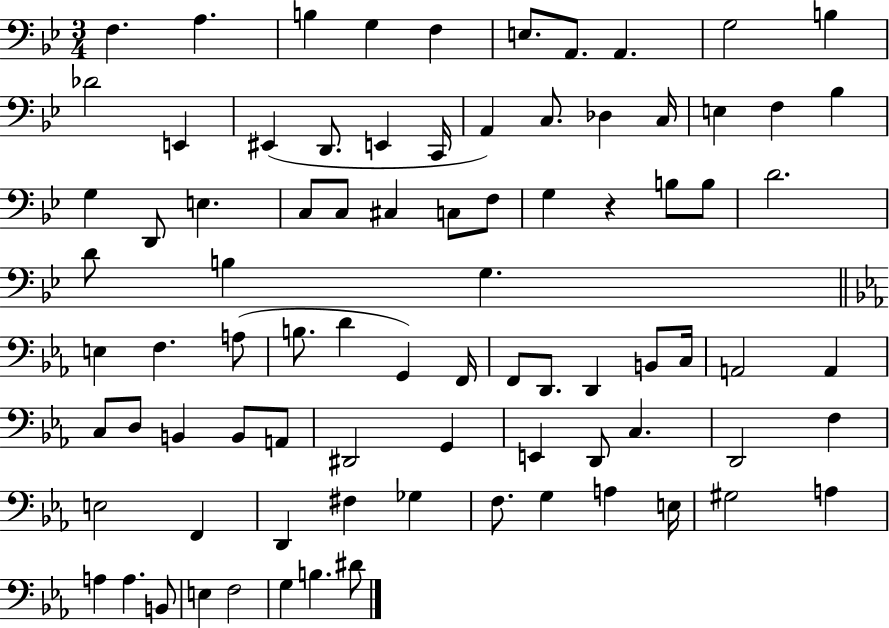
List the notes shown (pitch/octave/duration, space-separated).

F3/q. A3/q. B3/q G3/q F3/q E3/e. A2/e. A2/q. G3/h B3/q Db4/h E2/q E#2/q D2/e. E2/q C2/s A2/q C3/e. Db3/q C3/s E3/q F3/q Bb3/q G3/q D2/e E3/q. C3/e C3/e C#3/q C3/e F3/e G3/q R/q B3/e B3/e D4/h. D4/e B3/q G3/q. E3/q F3/q. A3/e B3/e. D4/q G2/q F2/s F2/e D2/e. D2/q B2/e C3/s A2/h A2/q C3/e D3/e B2/q B2/e A2/e D#2/h G2/q E2/q D2/e C3/q. D2/h F3/q E3/h F2/q D2/q F#3/q Gb3/q F3/e. G3/q A3/q E3/s G#3/h A3/q A3/q A3/q. B2/e E3/q F3/h G3/q B3/q. D#4/e